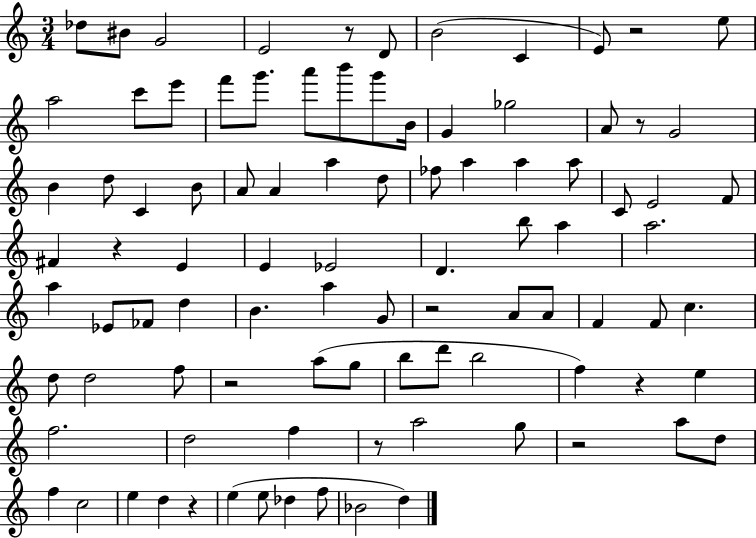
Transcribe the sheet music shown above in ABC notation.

X:1
T:
M:3/4
L:1/8
K:C
_d ^B G4 | E4 z D | (B4 C2 | E) z4 e |
a4 c' e' | f' g'3/2 a' b' g' B/2 | G2 _g4 | A z G4 |
B2 d C2 B | A A2 a2 d | _f a2 a2 a | C E4 F |
^F2 z2 E2 | E2 _E4 | D3 b a2 | a6 |
a2 _E _F d2 | B3 a2 G | z4 A A | F2 F c3 |
d d4 f | z4 (a g | b d' b4 | f2) z2 e2 |
f6 | d4 f2 | z a4 g | z4 a d |
f2 c4 | e2 d2 z2 | (e2 e _d2 f | _B4 d2) |]